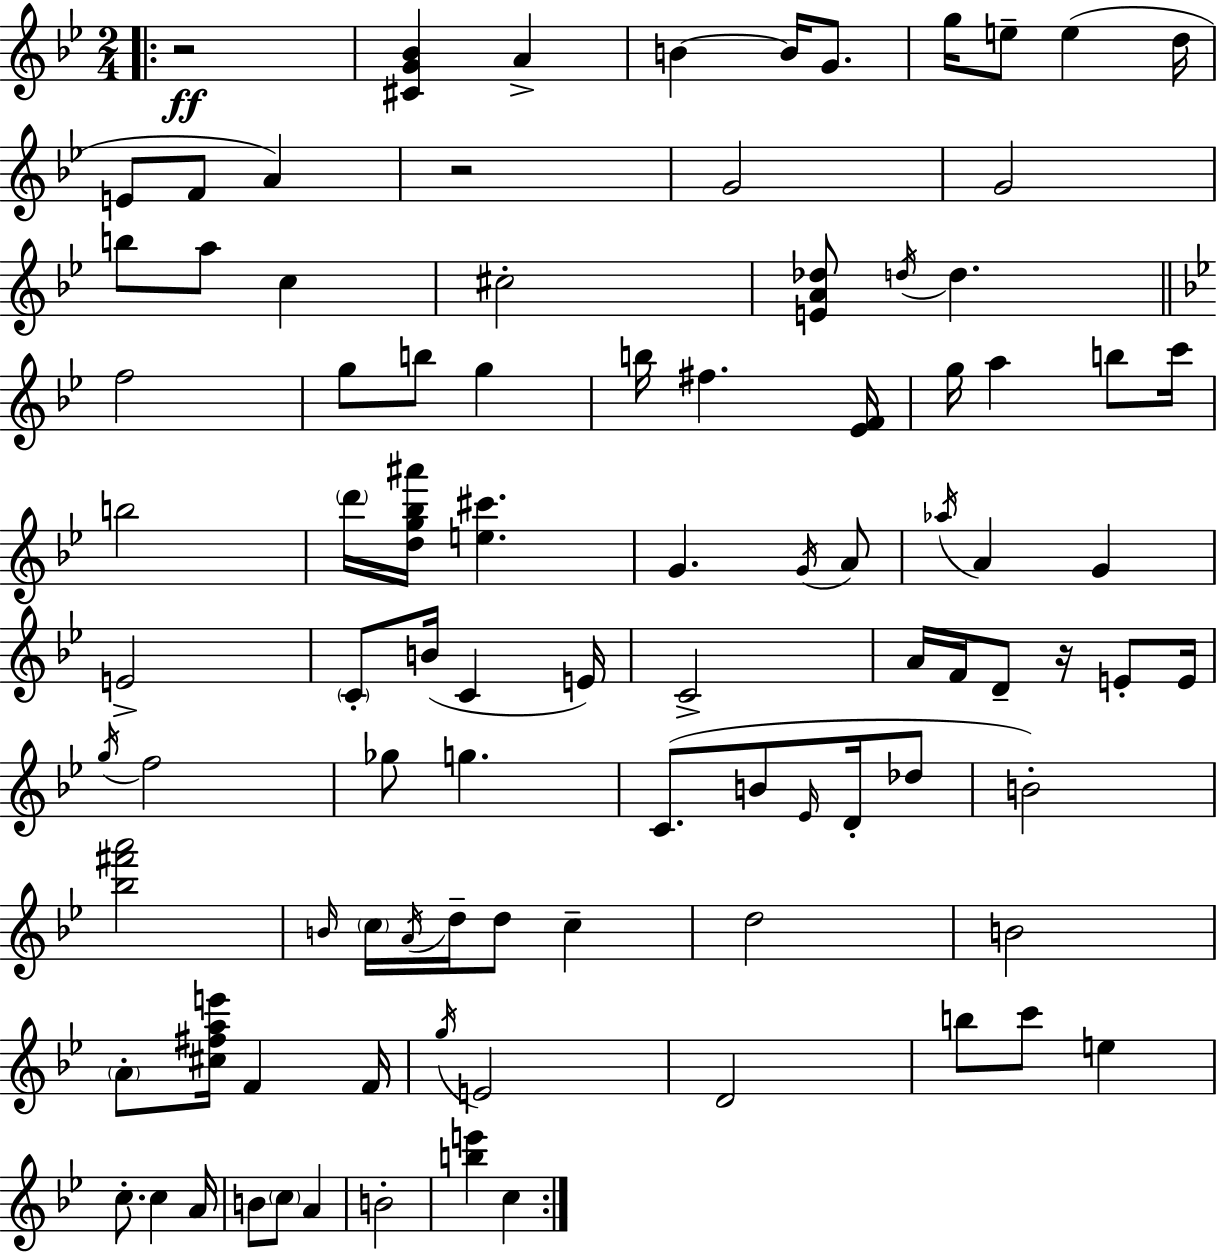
X:1
T:
M:2/4
L:1/8
K:Gm
|: !ff!z4 | [^CGB]2 !accent!A2 | =B2- =B/2 G3/2 | g/2 !tenuto!=e (=e2 d/2 |
=E F A2) | z4 | G4 | G4 |
=b a c2 | .^c4 | [=EA_d] {/=d/2} =d3 ||
K:Bb
f4 | g =b g2 | =b/2 ^f3 [E=F]/2 | g/2 a2 =b c'/2 |
=b4 | d'/2 [dgb^a']/2 [=e^c']3 | G3 {/G/2} A | {/_a/2} =A2 G2 |
!accent!=E4 | .C (=B/2 C2 =E/2) | !accent!C4 | A/2 F/2 !tenuto!D z/2 .=E =E/2 |
{/g/2} f4 | _g =g3 | (C3/2 =B {E/2} .D/2 _d | .=B4) |
[b^f'a']4 | {=B/2} c/2 {/A/2} !tenuto!d/2 d !tenuto!c2 | d4 | =B4 |
.A [^c^fa=e']/2 =F2 =F/2 | {/g/2} =E4 | D4 | =b c' =e2 |
.c3/2 c2 A/2 | =B c A2 | .=B4 | [=b=e']2 c2 :|